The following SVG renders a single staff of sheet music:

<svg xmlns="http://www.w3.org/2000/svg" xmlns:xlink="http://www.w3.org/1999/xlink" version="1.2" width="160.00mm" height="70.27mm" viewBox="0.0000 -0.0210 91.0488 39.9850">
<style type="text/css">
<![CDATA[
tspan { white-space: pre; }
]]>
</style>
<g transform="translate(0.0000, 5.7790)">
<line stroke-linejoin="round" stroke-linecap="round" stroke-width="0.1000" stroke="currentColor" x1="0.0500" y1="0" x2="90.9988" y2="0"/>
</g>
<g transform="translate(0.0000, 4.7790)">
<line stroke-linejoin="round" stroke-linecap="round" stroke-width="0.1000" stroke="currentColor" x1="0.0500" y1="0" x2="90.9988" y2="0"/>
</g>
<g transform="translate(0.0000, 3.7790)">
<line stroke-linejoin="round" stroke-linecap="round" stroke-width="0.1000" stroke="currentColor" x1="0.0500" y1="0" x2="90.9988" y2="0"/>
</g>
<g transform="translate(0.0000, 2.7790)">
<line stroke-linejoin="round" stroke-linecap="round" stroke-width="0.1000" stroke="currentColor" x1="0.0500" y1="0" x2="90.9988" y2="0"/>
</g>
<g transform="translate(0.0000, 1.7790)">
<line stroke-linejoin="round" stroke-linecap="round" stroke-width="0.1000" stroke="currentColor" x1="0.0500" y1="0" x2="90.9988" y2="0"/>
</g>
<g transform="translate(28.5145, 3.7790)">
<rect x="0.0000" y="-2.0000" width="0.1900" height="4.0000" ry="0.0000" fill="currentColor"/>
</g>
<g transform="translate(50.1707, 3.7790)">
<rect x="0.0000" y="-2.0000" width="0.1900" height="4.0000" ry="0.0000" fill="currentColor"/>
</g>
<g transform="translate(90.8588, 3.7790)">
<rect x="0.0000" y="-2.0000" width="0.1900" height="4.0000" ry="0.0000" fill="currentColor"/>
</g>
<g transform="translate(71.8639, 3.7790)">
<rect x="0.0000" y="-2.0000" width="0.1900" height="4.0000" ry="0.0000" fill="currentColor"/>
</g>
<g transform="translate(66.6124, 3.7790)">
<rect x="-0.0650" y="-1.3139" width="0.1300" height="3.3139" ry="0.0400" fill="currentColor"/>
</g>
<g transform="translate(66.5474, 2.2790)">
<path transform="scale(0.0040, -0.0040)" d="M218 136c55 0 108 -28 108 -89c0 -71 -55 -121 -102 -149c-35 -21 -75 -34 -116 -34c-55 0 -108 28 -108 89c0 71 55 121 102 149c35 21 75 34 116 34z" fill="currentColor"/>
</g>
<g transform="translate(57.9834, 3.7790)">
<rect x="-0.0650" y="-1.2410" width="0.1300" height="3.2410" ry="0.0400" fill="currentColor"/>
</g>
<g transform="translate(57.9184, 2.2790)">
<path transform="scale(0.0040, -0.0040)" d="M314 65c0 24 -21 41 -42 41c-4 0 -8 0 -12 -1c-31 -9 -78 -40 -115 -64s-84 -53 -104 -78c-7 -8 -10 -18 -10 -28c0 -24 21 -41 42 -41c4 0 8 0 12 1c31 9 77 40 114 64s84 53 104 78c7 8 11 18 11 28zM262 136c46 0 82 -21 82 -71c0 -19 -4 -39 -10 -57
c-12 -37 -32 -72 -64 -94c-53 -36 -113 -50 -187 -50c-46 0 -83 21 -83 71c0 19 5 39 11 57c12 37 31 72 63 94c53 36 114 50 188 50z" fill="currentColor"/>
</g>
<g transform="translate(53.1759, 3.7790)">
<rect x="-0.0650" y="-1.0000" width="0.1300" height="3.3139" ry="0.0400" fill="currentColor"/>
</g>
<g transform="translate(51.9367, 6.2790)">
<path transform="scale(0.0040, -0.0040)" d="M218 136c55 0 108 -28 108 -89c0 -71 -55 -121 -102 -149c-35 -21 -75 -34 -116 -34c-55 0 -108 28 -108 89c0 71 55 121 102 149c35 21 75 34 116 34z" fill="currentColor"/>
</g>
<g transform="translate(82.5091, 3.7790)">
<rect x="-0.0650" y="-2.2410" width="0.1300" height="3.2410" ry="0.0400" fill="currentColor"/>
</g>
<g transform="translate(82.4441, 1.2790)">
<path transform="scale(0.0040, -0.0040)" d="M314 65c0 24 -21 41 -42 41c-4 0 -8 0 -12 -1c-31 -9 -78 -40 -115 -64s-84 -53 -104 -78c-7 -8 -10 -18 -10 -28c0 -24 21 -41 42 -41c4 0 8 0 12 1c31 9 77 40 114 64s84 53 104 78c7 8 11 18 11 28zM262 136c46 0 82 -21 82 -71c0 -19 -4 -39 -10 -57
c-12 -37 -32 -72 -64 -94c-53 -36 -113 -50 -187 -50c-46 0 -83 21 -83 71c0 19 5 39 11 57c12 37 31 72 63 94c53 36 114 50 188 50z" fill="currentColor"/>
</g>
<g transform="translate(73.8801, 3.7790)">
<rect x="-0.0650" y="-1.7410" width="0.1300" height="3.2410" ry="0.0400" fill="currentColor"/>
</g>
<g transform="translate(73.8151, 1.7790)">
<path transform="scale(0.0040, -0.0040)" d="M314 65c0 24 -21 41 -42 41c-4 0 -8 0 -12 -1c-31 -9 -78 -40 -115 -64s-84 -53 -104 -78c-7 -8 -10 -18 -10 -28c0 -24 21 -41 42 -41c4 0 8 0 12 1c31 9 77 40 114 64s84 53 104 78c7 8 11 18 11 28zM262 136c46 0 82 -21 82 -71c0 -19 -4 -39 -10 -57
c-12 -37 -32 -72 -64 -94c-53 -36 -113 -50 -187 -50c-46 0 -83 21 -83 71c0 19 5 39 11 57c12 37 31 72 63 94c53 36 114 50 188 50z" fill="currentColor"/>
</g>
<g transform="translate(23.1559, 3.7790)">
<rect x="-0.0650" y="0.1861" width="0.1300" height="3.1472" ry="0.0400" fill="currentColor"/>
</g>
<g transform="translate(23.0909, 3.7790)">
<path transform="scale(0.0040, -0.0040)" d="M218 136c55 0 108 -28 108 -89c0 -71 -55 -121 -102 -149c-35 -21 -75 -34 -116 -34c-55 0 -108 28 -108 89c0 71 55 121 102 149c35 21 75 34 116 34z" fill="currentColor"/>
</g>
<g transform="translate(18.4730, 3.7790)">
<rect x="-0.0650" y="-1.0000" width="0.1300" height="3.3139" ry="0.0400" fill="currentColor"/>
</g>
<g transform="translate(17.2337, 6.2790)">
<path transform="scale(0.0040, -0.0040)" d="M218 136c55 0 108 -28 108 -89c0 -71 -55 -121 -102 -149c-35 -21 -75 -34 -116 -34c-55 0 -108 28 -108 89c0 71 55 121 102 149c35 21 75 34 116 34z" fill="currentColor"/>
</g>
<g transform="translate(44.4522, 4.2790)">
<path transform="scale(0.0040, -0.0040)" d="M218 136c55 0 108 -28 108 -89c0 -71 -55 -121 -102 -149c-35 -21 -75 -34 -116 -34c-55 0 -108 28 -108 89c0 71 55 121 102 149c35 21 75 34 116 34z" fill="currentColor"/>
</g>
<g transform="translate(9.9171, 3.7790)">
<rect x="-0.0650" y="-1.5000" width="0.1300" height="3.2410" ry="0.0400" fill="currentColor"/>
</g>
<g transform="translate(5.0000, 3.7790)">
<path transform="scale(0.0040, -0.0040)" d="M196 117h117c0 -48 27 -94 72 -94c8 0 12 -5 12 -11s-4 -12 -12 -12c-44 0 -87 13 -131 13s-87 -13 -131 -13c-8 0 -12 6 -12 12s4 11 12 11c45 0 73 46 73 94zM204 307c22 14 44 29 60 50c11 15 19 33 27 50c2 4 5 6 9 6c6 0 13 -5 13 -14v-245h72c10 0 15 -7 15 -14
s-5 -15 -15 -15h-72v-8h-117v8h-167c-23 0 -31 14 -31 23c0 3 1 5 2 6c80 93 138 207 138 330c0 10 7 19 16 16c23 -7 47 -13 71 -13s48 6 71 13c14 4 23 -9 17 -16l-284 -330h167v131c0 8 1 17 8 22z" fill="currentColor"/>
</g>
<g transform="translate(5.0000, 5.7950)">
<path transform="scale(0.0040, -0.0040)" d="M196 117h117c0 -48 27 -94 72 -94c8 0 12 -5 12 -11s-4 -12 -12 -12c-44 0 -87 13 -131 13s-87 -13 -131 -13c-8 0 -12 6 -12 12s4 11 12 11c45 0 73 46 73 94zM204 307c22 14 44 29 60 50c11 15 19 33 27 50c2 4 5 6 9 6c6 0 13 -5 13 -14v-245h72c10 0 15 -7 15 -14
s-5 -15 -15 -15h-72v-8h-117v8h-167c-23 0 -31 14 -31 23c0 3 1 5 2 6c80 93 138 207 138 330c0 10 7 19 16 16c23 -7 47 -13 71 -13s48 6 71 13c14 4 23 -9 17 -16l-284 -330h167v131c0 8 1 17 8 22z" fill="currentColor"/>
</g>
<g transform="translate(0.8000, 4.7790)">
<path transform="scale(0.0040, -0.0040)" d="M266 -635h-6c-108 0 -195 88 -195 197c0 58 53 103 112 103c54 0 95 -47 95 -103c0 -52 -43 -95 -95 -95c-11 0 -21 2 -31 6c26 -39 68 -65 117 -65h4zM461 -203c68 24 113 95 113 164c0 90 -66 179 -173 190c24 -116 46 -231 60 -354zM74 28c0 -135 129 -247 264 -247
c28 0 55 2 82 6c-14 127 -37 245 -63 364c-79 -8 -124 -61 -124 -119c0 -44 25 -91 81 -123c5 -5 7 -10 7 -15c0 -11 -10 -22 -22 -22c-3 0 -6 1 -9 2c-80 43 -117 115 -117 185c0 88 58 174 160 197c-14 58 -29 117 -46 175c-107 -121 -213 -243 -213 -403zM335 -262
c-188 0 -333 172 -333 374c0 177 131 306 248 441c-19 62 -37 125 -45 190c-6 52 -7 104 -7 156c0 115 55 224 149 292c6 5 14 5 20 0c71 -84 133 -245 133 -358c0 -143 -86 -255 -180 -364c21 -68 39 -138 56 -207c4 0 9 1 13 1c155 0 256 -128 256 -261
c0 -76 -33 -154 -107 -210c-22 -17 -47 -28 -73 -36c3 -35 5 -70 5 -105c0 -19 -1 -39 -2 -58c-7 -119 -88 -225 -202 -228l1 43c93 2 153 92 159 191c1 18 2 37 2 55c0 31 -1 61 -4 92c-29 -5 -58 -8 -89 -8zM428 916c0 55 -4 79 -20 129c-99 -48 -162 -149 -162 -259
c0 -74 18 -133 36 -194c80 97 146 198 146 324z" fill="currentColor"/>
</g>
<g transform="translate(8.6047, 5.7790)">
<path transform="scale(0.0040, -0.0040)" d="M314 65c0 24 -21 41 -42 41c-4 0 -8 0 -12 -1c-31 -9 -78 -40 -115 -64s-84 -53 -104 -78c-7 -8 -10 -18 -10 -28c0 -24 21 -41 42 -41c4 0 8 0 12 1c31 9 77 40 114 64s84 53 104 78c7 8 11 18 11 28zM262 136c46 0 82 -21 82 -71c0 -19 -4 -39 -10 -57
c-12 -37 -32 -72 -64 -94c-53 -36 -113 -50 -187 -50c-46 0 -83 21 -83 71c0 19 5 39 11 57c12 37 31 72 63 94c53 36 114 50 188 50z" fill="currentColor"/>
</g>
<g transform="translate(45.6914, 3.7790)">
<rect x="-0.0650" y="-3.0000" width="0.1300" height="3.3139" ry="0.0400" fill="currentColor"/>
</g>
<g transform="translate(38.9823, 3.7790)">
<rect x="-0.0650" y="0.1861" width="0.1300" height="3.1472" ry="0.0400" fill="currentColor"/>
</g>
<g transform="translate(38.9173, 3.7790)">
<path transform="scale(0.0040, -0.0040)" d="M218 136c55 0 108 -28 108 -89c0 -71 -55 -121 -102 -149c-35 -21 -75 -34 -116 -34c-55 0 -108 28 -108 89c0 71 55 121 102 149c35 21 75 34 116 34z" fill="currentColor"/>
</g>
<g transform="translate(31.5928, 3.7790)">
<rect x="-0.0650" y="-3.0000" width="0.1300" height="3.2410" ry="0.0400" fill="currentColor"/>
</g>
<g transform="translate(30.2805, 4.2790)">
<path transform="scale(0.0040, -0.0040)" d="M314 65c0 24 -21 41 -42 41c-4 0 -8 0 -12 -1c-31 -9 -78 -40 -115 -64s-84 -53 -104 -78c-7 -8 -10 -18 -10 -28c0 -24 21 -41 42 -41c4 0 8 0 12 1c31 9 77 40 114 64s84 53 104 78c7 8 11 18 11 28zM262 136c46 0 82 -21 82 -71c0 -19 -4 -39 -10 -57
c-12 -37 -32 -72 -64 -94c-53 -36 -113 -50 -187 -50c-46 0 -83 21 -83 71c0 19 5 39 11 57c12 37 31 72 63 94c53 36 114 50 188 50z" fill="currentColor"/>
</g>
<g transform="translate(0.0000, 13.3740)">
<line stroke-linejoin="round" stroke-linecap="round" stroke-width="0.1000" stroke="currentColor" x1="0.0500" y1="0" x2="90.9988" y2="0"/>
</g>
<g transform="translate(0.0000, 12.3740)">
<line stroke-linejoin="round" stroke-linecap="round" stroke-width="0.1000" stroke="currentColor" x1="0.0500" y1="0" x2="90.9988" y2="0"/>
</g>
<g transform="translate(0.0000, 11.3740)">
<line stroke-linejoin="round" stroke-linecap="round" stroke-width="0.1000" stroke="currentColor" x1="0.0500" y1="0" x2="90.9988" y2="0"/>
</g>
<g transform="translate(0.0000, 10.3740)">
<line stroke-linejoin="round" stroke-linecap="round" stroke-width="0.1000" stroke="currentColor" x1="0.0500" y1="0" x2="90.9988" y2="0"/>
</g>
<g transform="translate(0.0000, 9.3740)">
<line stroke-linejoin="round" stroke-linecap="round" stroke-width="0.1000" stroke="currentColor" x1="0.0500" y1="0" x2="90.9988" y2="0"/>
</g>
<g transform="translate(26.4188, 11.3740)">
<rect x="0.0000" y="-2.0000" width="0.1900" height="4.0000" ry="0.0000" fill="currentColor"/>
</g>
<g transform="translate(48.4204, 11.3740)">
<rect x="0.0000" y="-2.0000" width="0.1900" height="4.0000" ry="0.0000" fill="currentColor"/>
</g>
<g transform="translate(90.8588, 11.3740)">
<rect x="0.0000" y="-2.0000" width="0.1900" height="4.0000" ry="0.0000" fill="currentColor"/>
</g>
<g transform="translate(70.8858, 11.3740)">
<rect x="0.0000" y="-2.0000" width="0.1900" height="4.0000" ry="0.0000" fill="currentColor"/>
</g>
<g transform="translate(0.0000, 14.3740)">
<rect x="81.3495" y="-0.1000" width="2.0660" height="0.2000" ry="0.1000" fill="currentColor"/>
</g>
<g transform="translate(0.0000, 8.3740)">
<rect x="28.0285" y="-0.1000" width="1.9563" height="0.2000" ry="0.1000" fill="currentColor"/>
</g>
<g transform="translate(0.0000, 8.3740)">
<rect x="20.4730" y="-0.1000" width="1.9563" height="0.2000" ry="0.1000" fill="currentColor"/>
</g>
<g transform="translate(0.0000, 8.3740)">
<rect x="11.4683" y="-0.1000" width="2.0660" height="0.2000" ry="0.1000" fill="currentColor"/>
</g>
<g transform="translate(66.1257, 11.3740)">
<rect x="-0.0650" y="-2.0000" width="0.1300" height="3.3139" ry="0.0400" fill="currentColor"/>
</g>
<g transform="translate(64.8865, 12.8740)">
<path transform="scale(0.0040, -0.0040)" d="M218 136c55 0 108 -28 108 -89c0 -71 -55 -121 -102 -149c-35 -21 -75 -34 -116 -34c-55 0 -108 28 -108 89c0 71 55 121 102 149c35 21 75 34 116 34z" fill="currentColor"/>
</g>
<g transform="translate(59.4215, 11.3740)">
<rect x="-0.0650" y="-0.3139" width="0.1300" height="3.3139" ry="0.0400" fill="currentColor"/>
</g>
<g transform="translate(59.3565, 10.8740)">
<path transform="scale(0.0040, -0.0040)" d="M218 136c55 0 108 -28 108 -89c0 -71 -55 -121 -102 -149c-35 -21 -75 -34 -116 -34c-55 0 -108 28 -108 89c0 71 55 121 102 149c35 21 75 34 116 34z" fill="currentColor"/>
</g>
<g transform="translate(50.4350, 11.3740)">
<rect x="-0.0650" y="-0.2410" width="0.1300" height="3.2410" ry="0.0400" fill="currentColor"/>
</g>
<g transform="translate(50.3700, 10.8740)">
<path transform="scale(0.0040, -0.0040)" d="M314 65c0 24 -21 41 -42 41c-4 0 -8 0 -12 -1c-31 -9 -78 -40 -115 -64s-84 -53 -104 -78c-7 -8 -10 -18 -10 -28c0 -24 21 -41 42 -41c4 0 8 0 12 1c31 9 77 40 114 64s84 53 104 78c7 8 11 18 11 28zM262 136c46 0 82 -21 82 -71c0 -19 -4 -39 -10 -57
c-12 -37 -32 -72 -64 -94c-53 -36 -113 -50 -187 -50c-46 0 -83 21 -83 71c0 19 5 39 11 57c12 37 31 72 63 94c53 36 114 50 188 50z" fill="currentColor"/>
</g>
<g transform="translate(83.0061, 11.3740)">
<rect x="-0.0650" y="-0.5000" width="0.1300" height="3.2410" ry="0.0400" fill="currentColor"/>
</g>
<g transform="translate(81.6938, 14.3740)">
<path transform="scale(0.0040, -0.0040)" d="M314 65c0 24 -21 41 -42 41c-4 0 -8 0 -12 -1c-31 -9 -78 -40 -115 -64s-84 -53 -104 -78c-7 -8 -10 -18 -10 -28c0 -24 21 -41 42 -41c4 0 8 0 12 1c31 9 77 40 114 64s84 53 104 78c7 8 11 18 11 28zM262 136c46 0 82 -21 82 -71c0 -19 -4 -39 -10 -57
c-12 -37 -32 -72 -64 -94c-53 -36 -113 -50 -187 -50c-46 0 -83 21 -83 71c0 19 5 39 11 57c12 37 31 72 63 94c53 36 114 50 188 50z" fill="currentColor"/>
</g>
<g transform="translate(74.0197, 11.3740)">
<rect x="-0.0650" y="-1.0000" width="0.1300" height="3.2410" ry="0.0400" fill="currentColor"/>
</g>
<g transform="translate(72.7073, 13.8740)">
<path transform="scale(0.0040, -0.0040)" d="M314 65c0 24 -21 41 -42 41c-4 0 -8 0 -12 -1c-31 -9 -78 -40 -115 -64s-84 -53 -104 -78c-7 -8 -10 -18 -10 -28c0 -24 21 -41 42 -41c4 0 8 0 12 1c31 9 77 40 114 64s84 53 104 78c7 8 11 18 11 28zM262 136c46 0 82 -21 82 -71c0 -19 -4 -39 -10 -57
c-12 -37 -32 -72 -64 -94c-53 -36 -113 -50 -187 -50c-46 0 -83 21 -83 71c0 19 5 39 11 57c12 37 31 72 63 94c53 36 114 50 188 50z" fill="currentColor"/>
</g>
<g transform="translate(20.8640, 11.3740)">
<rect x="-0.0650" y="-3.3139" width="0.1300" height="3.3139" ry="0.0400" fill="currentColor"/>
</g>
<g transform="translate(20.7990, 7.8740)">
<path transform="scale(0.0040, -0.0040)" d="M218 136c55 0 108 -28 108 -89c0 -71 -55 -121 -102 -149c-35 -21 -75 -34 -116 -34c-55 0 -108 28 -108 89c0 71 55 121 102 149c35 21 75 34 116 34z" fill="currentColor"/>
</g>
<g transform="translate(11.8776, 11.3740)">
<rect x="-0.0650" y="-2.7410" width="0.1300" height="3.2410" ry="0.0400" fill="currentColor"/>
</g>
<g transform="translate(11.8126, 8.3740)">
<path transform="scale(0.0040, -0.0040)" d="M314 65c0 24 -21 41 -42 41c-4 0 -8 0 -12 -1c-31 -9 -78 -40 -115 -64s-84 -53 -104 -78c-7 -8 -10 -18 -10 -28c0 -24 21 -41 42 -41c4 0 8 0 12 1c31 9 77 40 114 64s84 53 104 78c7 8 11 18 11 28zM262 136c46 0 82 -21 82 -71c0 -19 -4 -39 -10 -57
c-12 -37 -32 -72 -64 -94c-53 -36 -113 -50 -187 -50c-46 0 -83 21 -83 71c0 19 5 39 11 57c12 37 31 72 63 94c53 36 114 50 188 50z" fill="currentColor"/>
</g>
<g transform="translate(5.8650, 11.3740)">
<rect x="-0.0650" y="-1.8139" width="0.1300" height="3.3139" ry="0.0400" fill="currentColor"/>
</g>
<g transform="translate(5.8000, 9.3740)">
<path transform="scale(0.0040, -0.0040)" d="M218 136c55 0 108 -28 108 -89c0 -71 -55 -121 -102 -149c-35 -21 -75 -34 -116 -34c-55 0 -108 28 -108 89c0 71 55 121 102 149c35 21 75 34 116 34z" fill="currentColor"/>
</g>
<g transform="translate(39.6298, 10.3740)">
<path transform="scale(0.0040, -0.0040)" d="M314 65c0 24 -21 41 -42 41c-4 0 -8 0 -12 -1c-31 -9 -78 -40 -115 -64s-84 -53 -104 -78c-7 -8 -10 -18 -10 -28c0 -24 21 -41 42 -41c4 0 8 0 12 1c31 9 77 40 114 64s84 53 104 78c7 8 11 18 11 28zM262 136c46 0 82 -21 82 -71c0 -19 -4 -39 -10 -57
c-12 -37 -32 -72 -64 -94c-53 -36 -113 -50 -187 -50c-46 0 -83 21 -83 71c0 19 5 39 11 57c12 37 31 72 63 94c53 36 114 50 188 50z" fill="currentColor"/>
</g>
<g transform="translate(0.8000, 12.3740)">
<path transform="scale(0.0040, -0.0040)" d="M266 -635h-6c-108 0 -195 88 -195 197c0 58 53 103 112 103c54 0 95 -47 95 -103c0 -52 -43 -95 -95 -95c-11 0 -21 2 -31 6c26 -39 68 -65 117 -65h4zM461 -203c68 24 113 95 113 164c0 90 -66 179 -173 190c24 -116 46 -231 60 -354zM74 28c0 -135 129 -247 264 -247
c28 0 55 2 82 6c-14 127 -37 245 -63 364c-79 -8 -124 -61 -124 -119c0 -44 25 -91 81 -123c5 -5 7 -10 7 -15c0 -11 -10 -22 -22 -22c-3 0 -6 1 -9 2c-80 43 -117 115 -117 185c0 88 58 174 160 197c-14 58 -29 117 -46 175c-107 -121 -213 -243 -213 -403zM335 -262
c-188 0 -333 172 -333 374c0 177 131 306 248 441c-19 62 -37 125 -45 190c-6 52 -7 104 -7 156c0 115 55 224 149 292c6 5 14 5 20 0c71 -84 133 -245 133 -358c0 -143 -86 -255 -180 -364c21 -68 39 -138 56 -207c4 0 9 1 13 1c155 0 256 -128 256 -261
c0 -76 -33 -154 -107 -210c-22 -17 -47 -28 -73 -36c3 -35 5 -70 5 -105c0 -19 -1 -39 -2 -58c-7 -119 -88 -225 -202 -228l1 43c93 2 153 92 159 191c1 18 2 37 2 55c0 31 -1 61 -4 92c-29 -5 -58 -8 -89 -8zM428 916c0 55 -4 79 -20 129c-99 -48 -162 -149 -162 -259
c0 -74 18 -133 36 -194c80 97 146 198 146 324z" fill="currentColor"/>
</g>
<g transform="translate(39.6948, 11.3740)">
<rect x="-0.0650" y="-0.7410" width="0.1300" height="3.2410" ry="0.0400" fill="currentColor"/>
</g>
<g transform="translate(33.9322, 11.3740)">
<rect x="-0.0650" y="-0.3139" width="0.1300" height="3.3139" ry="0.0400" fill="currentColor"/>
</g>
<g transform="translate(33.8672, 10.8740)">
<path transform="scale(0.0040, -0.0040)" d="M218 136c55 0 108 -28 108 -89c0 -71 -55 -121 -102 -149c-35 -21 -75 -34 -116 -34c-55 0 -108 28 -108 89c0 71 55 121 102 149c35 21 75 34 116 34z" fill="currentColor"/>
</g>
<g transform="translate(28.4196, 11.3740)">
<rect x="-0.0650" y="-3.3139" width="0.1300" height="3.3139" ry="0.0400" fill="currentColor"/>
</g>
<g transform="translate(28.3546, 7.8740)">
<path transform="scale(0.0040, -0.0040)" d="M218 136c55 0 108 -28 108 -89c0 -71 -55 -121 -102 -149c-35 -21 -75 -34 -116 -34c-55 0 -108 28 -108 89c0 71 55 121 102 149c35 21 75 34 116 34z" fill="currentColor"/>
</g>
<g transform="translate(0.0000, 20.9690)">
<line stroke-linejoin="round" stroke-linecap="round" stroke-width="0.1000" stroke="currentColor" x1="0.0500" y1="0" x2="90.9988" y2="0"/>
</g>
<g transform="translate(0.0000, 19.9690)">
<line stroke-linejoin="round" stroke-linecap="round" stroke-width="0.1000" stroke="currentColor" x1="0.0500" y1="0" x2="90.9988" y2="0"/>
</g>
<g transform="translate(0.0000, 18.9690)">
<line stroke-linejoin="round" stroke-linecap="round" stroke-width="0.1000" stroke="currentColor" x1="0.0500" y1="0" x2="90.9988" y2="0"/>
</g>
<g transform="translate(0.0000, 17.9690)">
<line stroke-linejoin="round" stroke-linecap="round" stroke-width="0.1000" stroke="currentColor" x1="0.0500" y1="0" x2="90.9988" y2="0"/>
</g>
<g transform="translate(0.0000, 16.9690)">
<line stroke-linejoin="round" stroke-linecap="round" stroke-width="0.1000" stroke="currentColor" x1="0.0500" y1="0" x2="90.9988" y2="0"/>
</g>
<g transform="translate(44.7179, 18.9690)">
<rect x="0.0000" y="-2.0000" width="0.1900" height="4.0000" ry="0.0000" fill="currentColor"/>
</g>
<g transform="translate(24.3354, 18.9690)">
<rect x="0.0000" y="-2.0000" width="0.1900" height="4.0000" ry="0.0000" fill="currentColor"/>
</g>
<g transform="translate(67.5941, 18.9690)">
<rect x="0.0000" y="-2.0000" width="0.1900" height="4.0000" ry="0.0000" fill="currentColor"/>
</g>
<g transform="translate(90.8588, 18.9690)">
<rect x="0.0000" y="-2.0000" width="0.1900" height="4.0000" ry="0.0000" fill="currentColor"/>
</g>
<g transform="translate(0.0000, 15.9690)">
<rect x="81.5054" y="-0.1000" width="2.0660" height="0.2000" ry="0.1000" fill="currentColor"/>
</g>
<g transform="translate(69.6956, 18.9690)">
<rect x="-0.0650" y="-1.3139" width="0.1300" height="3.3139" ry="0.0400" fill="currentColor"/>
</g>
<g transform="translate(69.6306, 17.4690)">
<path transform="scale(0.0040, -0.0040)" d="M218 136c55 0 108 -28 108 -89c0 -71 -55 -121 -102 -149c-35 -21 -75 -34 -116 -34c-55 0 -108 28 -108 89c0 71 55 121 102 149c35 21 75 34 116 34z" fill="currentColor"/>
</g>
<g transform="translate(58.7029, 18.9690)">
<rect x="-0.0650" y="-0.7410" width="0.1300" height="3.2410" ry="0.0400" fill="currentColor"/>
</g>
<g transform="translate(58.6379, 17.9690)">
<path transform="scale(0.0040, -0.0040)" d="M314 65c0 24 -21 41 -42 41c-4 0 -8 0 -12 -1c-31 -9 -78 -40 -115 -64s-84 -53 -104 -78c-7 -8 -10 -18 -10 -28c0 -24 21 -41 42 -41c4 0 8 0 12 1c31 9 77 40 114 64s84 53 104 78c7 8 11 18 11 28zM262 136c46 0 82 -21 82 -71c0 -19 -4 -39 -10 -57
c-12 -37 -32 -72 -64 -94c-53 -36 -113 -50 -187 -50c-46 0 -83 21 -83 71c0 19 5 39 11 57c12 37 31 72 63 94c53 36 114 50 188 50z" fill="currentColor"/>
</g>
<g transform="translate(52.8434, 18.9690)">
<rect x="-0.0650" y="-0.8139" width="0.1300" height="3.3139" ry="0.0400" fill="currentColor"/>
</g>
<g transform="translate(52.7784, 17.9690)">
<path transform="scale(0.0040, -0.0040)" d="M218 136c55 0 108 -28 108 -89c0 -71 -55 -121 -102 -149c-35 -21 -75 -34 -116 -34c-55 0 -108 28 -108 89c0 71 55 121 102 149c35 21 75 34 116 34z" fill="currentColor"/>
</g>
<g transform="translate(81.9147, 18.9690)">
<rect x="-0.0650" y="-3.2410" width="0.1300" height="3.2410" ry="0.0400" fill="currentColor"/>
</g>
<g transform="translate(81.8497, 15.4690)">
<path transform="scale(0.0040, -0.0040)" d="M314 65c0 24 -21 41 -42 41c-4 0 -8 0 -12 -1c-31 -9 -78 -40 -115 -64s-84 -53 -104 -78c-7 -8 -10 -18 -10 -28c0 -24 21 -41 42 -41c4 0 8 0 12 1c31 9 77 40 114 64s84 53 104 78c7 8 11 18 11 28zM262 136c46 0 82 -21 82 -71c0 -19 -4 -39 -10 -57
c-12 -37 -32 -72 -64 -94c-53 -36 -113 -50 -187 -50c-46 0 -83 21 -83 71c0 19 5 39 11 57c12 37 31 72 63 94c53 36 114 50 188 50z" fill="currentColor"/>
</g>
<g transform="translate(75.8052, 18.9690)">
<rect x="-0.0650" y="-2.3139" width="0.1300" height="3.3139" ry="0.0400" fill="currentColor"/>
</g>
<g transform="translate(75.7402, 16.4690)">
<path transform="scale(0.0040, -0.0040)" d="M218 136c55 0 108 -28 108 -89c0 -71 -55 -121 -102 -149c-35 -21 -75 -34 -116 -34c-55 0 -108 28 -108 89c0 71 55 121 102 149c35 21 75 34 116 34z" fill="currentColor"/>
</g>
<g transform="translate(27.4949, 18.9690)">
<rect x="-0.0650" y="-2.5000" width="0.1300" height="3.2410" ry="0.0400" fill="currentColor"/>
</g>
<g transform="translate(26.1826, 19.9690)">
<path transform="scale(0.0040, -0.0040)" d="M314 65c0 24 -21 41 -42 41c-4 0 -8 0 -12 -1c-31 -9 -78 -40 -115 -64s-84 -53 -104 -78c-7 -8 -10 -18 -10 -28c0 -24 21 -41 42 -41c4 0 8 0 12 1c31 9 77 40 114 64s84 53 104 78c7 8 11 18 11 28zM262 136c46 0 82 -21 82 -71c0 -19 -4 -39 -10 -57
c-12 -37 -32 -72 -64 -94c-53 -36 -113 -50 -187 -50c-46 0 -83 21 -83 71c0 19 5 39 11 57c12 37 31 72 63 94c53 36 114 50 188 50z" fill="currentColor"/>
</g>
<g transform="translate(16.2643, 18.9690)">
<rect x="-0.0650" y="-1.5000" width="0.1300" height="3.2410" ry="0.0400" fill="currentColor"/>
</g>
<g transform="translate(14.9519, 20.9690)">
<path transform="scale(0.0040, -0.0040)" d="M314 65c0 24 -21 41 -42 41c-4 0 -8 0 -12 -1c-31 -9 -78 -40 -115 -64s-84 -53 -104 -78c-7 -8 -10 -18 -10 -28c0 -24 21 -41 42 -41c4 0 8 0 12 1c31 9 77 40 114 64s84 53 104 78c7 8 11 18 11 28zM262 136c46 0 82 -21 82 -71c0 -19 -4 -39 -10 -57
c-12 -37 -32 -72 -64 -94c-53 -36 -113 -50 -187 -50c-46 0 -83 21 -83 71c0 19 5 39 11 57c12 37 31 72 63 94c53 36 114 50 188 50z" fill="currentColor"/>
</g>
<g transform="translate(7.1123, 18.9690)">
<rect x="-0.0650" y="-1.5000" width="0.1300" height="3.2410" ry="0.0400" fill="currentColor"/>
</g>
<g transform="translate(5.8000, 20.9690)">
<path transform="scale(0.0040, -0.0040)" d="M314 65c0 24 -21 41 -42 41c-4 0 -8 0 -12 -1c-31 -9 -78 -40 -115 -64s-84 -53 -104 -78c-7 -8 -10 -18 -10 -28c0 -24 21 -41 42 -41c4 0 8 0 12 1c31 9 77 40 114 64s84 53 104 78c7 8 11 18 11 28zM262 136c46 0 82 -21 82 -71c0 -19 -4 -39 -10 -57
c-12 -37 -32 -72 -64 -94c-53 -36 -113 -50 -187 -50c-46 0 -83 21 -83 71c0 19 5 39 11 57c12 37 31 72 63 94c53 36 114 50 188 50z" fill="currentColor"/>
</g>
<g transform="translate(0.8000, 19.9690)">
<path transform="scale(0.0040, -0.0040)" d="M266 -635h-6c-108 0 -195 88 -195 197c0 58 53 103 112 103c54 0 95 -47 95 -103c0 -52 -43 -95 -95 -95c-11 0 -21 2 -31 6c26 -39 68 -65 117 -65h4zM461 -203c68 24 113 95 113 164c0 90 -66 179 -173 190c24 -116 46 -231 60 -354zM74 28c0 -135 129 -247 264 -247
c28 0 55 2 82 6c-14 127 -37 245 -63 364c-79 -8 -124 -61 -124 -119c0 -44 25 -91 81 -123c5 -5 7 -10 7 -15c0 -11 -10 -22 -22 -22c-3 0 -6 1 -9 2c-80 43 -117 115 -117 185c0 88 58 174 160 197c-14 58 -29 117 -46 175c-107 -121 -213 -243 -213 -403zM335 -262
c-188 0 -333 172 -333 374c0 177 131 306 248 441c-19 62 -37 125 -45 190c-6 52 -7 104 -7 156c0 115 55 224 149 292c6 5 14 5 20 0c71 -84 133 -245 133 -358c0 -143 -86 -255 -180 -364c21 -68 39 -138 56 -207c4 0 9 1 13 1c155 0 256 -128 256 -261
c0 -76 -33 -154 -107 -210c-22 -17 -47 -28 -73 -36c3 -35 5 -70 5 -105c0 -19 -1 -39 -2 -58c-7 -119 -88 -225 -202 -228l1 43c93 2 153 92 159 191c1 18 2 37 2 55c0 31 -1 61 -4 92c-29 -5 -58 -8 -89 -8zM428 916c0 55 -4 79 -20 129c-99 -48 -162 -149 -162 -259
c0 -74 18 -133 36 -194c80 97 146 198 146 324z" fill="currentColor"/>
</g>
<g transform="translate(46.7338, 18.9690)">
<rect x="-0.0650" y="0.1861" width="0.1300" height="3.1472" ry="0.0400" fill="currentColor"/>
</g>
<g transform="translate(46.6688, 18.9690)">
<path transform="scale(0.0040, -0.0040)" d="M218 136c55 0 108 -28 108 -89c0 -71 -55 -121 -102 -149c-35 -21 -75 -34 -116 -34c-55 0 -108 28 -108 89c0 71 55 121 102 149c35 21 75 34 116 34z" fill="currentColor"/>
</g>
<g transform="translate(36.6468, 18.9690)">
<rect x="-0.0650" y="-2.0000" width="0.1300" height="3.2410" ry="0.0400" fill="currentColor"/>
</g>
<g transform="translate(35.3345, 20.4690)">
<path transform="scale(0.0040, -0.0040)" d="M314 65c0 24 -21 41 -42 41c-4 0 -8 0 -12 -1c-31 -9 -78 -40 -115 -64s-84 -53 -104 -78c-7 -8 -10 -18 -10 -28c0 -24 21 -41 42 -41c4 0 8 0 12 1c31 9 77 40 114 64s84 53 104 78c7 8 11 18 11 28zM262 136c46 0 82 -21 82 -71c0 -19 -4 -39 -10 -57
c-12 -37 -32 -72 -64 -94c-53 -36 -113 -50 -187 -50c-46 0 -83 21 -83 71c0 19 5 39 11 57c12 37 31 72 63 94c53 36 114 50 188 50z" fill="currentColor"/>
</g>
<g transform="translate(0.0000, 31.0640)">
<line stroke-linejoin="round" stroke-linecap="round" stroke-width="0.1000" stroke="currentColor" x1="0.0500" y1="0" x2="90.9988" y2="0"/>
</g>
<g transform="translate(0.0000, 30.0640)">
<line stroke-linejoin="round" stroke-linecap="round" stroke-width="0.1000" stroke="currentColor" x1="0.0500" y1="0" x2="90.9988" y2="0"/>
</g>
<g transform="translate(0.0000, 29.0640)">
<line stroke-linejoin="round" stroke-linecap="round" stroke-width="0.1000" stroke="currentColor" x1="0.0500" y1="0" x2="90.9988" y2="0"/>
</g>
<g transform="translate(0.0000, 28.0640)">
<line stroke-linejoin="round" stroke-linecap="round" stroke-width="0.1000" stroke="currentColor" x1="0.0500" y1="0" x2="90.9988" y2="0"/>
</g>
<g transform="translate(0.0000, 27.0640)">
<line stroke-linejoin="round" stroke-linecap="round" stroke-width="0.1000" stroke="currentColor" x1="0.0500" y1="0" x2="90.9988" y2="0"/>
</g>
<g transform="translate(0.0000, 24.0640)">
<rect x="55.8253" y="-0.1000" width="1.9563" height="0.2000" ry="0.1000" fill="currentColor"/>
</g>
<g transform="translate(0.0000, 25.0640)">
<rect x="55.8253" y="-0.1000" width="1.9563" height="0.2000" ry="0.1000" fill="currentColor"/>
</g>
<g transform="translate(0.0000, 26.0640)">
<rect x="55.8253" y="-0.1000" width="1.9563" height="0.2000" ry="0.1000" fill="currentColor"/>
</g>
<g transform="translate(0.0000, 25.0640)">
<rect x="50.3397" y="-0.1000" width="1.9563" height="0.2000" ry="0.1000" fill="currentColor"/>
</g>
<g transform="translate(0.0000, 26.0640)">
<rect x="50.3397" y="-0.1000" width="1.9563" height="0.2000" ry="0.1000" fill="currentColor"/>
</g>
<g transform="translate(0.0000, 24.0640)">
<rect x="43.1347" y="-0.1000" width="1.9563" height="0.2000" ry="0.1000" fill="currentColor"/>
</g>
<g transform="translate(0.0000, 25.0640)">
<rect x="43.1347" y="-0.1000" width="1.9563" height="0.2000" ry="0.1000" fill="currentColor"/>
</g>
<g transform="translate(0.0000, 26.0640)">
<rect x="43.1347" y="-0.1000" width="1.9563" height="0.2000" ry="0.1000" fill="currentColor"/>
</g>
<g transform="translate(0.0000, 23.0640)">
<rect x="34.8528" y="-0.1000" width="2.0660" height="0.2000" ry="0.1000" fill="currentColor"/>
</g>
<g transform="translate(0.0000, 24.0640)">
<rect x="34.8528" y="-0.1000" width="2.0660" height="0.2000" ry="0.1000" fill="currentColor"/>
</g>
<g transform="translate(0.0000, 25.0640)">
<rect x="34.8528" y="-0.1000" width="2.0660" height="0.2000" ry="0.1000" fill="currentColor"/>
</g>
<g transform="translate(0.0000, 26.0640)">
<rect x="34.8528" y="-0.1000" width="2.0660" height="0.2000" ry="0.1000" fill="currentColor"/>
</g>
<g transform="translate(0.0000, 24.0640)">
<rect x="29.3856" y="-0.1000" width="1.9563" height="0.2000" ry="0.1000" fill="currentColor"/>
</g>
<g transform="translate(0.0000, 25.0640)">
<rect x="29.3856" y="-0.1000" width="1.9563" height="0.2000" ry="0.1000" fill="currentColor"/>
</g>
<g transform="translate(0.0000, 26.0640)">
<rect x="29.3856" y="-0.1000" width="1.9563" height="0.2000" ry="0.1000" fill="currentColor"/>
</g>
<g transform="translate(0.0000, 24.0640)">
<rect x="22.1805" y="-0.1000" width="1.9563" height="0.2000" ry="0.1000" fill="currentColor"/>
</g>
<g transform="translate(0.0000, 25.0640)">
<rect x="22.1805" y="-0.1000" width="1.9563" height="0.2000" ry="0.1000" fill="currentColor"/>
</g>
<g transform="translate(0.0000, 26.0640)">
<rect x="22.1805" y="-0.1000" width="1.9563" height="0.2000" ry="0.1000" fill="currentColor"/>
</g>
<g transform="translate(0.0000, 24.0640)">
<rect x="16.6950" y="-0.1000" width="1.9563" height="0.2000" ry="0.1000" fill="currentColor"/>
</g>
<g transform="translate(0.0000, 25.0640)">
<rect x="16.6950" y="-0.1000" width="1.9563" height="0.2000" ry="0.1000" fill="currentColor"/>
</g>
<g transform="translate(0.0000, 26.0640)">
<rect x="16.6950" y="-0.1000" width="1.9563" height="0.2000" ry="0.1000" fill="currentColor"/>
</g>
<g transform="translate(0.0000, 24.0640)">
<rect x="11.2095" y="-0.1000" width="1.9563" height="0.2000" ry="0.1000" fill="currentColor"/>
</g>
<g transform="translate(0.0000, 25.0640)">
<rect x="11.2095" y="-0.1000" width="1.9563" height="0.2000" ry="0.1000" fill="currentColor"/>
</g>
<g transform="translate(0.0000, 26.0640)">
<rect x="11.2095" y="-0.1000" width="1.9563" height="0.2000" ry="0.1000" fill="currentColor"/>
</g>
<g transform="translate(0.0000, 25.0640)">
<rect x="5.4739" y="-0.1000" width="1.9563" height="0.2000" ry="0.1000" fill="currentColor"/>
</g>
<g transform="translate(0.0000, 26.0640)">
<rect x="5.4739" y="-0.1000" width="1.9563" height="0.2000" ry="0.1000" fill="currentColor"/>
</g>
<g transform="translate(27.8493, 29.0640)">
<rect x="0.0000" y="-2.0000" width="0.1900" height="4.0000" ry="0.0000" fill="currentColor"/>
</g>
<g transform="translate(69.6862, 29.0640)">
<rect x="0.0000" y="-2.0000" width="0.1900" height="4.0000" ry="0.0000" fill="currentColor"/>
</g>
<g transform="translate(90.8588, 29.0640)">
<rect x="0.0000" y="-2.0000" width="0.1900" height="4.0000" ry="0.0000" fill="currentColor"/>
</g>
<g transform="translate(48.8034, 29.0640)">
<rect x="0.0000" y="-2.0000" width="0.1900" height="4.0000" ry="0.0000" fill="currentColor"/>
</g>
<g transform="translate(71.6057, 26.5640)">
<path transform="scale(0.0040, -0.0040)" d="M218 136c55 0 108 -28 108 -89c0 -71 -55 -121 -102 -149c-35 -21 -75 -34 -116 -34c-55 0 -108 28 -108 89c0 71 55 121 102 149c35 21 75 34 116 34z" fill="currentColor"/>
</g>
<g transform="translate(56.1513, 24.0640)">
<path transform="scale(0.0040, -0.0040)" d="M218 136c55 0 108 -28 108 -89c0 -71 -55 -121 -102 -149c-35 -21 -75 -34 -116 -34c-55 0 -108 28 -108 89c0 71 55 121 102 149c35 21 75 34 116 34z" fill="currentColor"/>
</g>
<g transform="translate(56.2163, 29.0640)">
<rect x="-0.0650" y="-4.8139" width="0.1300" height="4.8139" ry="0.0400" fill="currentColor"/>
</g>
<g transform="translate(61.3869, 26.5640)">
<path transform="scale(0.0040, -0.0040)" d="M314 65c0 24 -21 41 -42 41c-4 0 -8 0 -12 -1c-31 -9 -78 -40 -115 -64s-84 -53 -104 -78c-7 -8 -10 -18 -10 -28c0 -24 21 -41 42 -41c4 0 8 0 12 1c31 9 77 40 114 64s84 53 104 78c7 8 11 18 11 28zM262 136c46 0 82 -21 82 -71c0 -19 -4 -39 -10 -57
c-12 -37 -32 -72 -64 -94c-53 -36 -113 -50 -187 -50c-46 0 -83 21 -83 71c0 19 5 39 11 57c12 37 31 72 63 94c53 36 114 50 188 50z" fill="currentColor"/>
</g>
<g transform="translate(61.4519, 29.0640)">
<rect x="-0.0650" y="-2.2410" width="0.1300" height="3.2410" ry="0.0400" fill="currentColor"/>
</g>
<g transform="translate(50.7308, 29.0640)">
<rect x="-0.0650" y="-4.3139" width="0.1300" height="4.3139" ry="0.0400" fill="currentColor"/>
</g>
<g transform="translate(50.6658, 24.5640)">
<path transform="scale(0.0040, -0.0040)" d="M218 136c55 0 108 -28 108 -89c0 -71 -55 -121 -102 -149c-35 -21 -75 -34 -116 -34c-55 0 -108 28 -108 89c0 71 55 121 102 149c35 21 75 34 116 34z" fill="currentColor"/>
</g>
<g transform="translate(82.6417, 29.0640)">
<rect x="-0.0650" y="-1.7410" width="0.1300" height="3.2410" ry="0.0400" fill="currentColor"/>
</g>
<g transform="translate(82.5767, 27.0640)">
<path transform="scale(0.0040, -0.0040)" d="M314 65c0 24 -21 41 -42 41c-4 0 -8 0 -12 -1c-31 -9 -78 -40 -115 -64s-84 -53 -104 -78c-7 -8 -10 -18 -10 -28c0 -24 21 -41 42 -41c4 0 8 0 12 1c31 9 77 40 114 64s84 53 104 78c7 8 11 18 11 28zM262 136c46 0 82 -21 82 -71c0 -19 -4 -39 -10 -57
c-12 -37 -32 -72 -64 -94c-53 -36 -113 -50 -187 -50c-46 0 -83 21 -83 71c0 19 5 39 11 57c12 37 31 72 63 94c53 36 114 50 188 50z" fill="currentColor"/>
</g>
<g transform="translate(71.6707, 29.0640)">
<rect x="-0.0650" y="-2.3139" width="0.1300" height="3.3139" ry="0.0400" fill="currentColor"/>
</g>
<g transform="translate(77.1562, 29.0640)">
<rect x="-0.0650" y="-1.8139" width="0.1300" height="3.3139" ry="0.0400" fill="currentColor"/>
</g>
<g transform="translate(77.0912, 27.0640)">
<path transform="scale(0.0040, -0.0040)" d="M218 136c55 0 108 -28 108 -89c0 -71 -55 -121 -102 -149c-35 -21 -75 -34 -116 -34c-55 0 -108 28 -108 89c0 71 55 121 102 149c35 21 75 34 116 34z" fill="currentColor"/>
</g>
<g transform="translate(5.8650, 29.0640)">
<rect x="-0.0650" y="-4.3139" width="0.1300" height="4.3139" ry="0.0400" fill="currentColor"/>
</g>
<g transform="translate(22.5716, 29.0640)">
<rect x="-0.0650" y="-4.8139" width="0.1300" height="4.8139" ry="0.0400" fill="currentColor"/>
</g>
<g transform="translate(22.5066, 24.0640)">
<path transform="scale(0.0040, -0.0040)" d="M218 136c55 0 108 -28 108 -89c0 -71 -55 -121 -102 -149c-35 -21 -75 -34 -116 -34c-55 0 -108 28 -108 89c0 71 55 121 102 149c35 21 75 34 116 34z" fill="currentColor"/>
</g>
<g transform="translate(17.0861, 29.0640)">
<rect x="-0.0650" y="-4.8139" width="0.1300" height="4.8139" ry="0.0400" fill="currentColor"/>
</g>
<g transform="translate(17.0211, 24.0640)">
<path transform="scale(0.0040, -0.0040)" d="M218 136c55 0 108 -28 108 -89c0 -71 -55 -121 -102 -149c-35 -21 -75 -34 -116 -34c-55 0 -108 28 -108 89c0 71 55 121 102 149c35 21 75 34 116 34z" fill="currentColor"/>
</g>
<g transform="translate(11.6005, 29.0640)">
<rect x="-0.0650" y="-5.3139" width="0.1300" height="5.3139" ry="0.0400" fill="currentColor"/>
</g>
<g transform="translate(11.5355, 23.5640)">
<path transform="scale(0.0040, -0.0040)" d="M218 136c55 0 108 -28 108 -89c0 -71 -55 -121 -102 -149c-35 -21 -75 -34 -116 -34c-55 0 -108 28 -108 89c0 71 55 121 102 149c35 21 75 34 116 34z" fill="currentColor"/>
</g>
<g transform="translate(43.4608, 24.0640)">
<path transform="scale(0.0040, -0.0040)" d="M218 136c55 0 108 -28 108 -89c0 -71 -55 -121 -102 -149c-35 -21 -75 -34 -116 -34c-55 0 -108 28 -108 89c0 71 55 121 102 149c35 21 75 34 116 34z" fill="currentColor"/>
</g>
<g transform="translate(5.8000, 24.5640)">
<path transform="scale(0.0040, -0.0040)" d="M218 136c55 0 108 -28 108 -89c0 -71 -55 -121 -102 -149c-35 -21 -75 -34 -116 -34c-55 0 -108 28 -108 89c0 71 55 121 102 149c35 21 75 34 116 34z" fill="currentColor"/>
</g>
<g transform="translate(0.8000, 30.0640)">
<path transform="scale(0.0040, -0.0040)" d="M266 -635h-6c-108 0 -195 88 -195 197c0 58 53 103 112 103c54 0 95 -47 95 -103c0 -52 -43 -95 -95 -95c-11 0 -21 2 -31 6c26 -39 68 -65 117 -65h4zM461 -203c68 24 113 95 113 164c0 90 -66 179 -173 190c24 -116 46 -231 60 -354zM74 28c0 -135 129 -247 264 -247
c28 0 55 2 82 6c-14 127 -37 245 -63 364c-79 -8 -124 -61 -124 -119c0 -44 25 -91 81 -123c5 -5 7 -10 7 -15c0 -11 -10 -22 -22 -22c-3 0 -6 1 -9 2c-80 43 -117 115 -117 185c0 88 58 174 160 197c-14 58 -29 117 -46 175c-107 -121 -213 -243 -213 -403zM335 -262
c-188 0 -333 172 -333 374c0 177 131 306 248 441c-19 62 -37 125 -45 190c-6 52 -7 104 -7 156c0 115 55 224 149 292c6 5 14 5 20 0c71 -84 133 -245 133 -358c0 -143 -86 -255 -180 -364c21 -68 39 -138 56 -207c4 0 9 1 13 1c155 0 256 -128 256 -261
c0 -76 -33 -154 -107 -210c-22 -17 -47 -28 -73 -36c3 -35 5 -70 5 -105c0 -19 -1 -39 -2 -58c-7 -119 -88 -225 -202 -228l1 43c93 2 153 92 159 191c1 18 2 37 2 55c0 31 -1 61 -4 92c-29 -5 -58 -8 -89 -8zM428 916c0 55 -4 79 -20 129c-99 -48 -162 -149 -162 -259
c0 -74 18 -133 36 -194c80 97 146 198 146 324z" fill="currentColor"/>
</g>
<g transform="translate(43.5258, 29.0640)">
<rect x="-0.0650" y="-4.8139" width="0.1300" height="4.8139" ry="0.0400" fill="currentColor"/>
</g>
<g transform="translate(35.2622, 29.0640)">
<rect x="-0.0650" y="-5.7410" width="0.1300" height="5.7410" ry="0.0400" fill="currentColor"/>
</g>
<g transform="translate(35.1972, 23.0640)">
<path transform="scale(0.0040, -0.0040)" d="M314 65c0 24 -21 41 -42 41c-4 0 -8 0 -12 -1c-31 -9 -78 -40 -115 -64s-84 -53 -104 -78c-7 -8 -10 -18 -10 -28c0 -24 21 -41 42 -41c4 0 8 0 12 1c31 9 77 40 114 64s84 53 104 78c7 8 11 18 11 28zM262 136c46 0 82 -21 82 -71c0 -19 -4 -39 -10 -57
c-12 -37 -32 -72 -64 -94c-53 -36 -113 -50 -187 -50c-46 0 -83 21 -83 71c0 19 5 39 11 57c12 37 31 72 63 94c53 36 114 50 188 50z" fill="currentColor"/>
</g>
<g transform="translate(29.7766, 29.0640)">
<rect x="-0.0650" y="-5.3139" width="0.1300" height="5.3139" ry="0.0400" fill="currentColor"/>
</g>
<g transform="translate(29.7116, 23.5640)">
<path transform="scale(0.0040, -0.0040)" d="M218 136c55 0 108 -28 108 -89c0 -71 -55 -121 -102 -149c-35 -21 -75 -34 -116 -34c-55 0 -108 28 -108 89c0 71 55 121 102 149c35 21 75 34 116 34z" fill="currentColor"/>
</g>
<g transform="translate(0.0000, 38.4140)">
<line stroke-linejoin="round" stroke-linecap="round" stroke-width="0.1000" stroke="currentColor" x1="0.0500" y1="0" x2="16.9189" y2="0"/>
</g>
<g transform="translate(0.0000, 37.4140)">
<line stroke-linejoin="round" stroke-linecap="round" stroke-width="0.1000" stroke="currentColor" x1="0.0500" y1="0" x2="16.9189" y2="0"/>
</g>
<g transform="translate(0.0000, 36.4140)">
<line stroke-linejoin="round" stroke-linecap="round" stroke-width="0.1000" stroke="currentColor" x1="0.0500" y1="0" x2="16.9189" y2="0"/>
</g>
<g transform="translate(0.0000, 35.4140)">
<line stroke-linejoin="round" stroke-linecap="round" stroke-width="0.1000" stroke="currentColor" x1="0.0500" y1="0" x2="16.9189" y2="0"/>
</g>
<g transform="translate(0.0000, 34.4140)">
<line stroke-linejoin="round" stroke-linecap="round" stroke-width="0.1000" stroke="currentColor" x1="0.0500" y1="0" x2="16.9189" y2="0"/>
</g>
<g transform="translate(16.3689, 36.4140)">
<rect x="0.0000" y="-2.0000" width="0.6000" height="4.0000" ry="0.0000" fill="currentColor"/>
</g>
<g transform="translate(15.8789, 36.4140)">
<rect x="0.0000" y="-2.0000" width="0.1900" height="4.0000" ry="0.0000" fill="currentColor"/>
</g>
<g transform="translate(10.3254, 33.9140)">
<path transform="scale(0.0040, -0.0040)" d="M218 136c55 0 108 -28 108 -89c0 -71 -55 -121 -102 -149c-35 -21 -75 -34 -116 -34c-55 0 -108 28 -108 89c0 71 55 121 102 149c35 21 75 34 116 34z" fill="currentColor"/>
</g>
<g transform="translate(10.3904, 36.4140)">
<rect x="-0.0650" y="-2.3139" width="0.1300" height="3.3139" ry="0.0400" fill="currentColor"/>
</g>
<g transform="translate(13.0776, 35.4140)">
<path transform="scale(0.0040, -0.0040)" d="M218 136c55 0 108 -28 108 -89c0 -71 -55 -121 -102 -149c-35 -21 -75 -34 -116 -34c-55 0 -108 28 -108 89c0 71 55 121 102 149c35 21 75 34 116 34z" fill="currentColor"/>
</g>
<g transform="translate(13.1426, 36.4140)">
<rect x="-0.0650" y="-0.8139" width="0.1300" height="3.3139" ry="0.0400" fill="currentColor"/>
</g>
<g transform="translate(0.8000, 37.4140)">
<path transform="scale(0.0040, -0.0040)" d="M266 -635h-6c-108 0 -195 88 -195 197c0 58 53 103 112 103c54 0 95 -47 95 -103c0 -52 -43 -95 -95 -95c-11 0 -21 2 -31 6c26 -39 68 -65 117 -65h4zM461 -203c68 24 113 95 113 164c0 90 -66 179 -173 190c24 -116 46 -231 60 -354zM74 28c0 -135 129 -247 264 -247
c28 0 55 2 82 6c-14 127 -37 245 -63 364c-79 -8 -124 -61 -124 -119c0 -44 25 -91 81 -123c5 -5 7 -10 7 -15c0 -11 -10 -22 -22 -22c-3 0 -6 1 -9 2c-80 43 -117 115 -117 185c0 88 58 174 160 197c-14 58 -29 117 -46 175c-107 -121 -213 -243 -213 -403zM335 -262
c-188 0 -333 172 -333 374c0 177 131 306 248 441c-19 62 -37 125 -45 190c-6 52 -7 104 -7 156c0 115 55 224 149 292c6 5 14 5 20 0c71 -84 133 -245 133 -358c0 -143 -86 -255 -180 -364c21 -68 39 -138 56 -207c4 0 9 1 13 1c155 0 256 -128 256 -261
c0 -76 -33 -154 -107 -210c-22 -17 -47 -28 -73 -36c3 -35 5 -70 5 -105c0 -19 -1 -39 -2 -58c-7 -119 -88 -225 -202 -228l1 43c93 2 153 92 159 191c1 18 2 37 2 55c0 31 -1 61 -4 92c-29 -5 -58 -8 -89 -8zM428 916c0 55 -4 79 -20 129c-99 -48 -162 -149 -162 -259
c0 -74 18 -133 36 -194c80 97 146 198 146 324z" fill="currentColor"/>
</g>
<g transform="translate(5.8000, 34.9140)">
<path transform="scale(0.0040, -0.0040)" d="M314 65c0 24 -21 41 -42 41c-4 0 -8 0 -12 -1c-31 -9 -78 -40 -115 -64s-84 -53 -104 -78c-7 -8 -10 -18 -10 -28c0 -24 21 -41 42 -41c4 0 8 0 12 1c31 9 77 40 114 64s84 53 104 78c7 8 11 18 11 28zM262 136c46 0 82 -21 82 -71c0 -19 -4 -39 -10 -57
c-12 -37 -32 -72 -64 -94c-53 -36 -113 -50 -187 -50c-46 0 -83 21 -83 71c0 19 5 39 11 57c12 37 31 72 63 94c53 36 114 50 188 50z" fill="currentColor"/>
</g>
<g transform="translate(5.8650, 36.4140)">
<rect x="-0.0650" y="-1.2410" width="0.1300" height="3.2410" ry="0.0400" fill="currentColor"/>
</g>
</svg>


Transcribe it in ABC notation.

X:1
T:
M:4/4
L:1/8
K:C
E4 D2 B2 | A4 B2 A2 | D2 e4 e2 | f4 g4 |
f2 a4 b2 | b2 c2 d4 | c4 c2 F2 | D4 C4 |
E4 E4 | G4 F4 | B2 d2 d4 | e2 g2 b4 |
d'2 f'2 e'2 e'2 | f'2 g'4 e'2 | d'2 e'2 g4 | g2 f2 f4 |
e4 g2 d2 |]